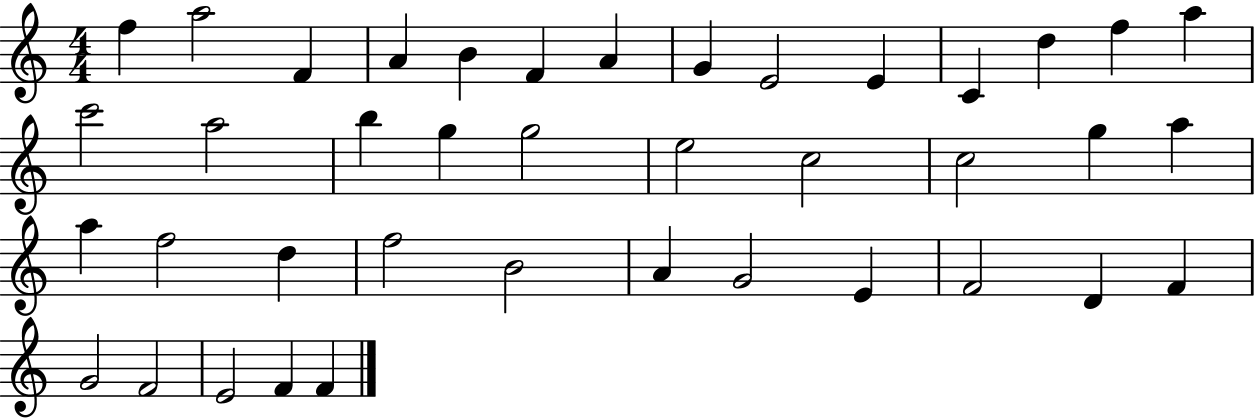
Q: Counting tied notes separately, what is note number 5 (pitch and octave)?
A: B4